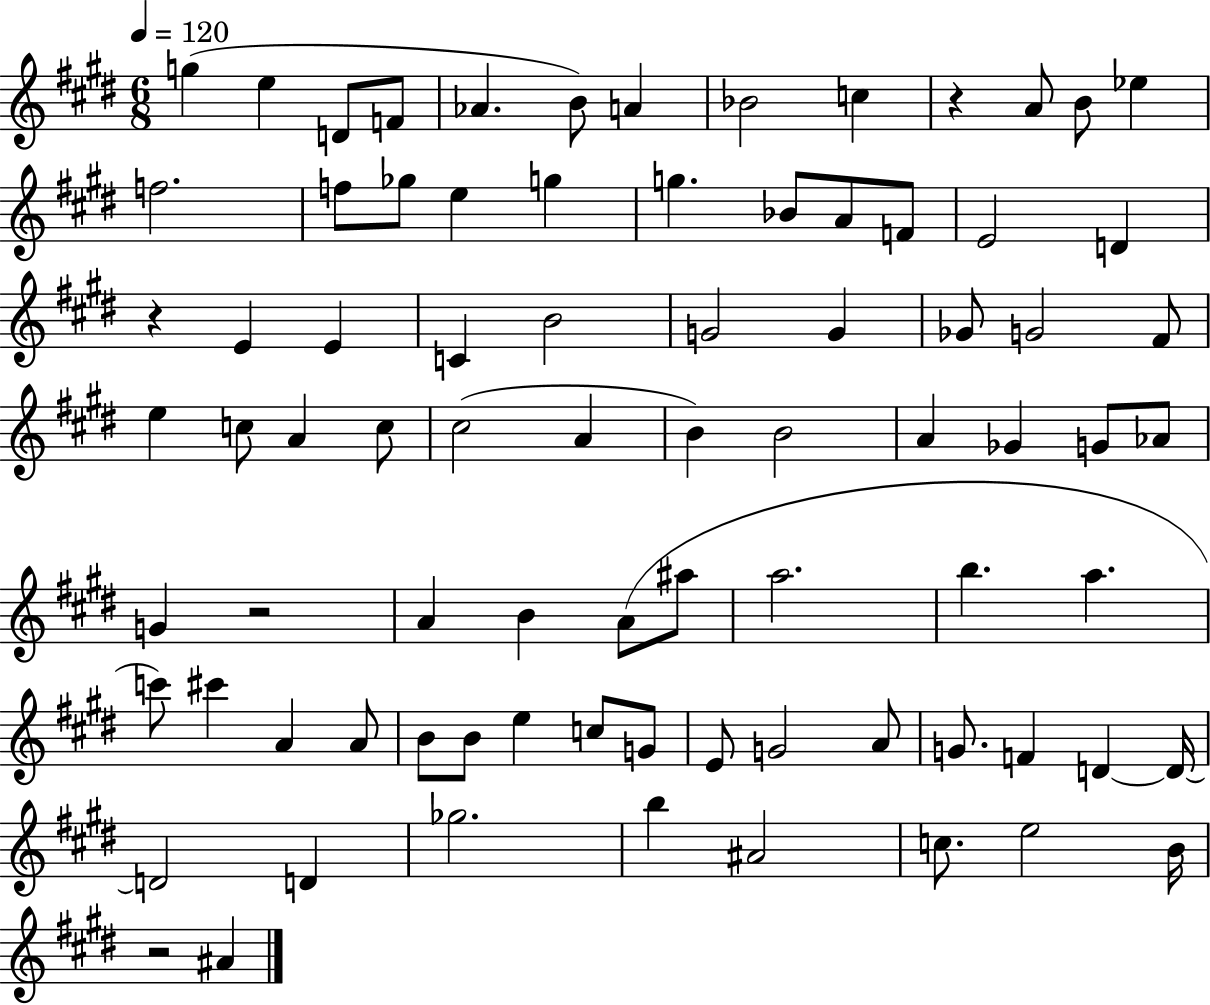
{
  \clef treble
  \numericTimeSignature
  \time 6/8
  \key e \major
  \tempo 4 = 120
  g''4( e''4 d'8 f'8 | aes'4. b'8) a'4 | bes'2 c''4 | r4 a'8 b'8 ees''4 | \break f''2. | f''8 ges''8 e''4 g''4 | g''4. bes'8 a'8 f'8 | e'2 d'4 | \break r4 e'4 e'4 | c'4 b'2 | g'2 g'4 | ges'8 g'2 fis'8 | \break e''4 c''8 a'4 c''8 | cis''2( a'4 | b'4) b'2 | a'4 ges'4 g'8 aes'8 | \break g'4 r2 | a'4 b'4 a'8( ais''8 | a''2. | b''4. a''4. | \break c'''8) cis'''4 a'4 a'8 | b'8 b'8 e''4 c''8 g'8 | e'8 g'2 a'8 | g'8. f'4 d'4~ d'16~ | \break d'2 d'4 | ges''2. | b''4 ais'2 | c''8. e''2 b'16 | \break r2 ais'4 | \bar "|."
}